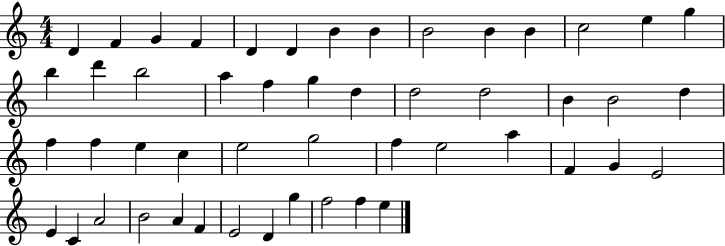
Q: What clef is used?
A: treble